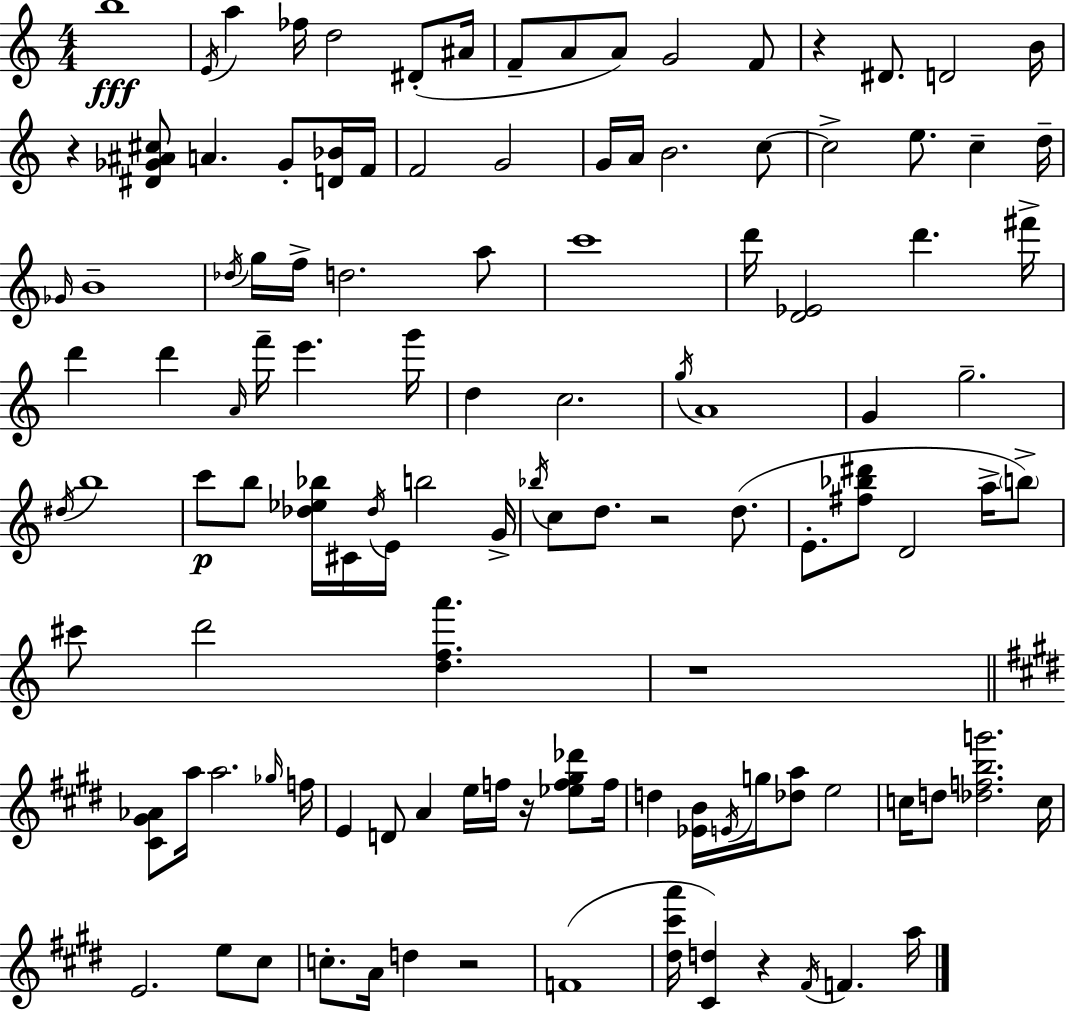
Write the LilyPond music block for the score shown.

{
  \clef treble
  \numericTimeSignature
  \time 4/4
  \key c \major
  b''1\fff | \acciaccatura { e'16 } a''4 fes''16 d''2 dis'8-.( ais'16 | f'8-- a'8 a'8) g'2 f'8 | r4 dis'8. d'2 b'16 | \break r4 <dis' ges' ais' cis''>8 a'4. ges'8-. <d' bes'>16 f'16 | f'2 g'2 | g'16 a'16 b'2. c''8~ | c''2-> e''8. c''4-- d''16-- | \break \grace { ges'16 } b'1-- | \acciaccatura { des''16 } g''16 f''16-> d''2. a''8 | c'''1 | d'''16 <d' ees'>2 d'''4. fis'''16-> | \break d'''4 d'''4 \grace { a'16 } f'''16-- e'''4. g'''16 | d''4 c''2. | \acciaccatura { g''16 } a'1 | g'4 g''2.-- | \break \acciaccatura { dis''16 } b''1 | c'''8\p b''8 <des'' ees'' bes''>16 cis'16 \acciaccatura { des''16 } e'16 b''2 g'16-> | \acciaccatura { bes''16 } c''8 d''8. r2 d''8.( | e'8.-. <fis'' bes'' dis'''>8 d'2 a''16-> \parenthesize b''8->) | \break cis'''8 d'''2 <d'' f'' a'''>4. | r1 | \bar "||" \break \key e \major <cis' gis' aes'>8 a''16 a''2. \grace { ges''16 } f''16 | e'4 d'8 a'4 e''16 f''16 r16 <ees'' f'' gis'' des'''>8 f''16 | d''4 <ees' b'>16 \acciaccatura { e'16 } g''16 <des'' a''>8 e''2 | c''16 d''8 <des'' f'' b'' g'''>2. c''16 | \break e'2. e''8 cis''8 | c''8.-. a'16 d''4 r2 | f'1( | <dis'' cis''' a'''>16 <cis' d''>4) r4 \acciaccatura { fis'16 } f'4. a''16 | \break \bar "|."
}